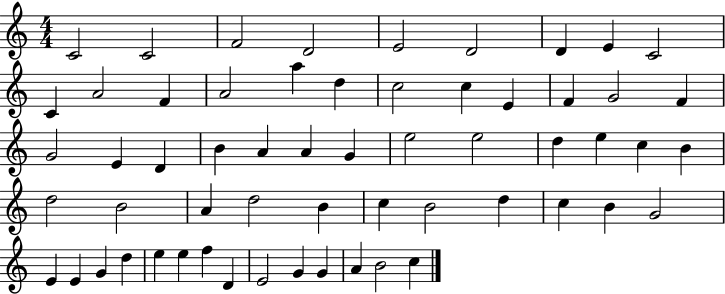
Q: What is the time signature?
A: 4/4